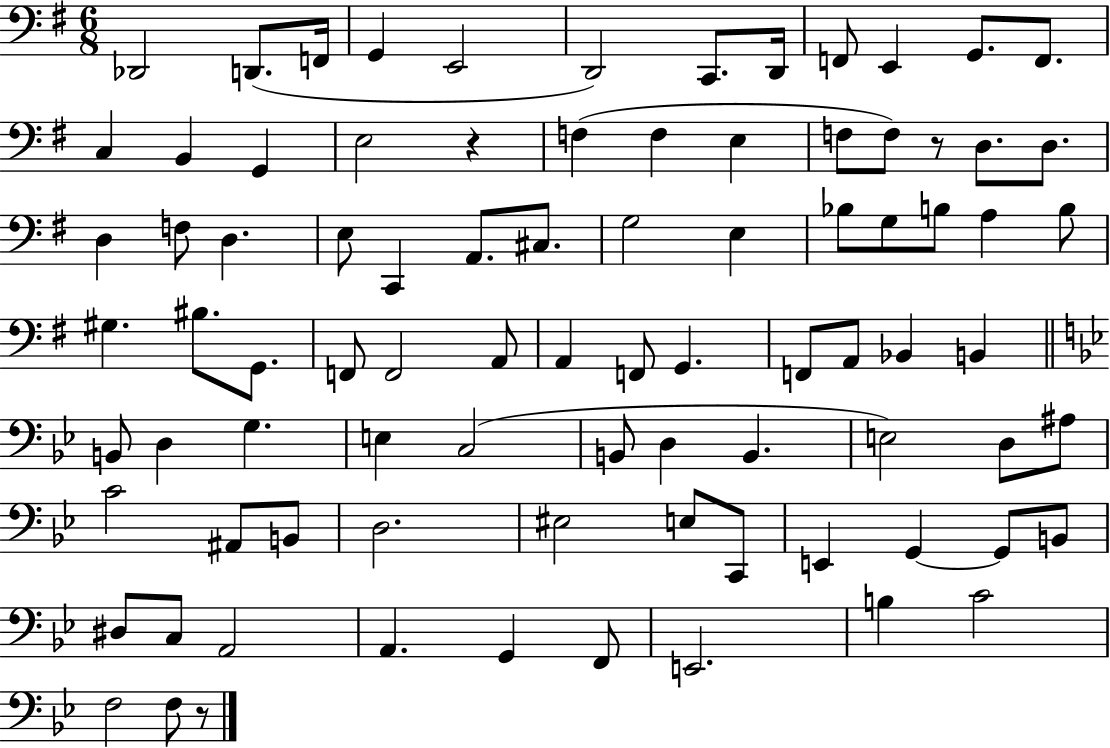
Db2/h D2/e. F2/s G2/q E2/h D2/h C2/e. D2/s F2/e E2/q G2/e. F2/e. C3/q B2/q G2/q E3/h R/q F3/q F3/q E3/q F3/e F3/e R/e D3/e. D3/e. D3/q F3/e D3/q. E3/e C2/q A2/e. C#3/e. G3/h E3/q Bb3/e G3/e B3/e A3/q B3/e G#3/q. B#3/e. G2/e. F2/e F2/h A2/e A2/q F2/e G2/q. F2/e A2/e Bb2/q B2/q B2/e D3/q G3/q. E3/q C3/h B2/e D3/q B2/q. E3/h D3/e A#3/e C4/h A#2/e B2/e D3/h. E#3/h E3/e C2/e E2/q G2/q G2/e B2/e D#3/e C3/e A2/h A2/q. G2/q F2/e E2/h. B3/q C4/h F3/h F3/e R/e